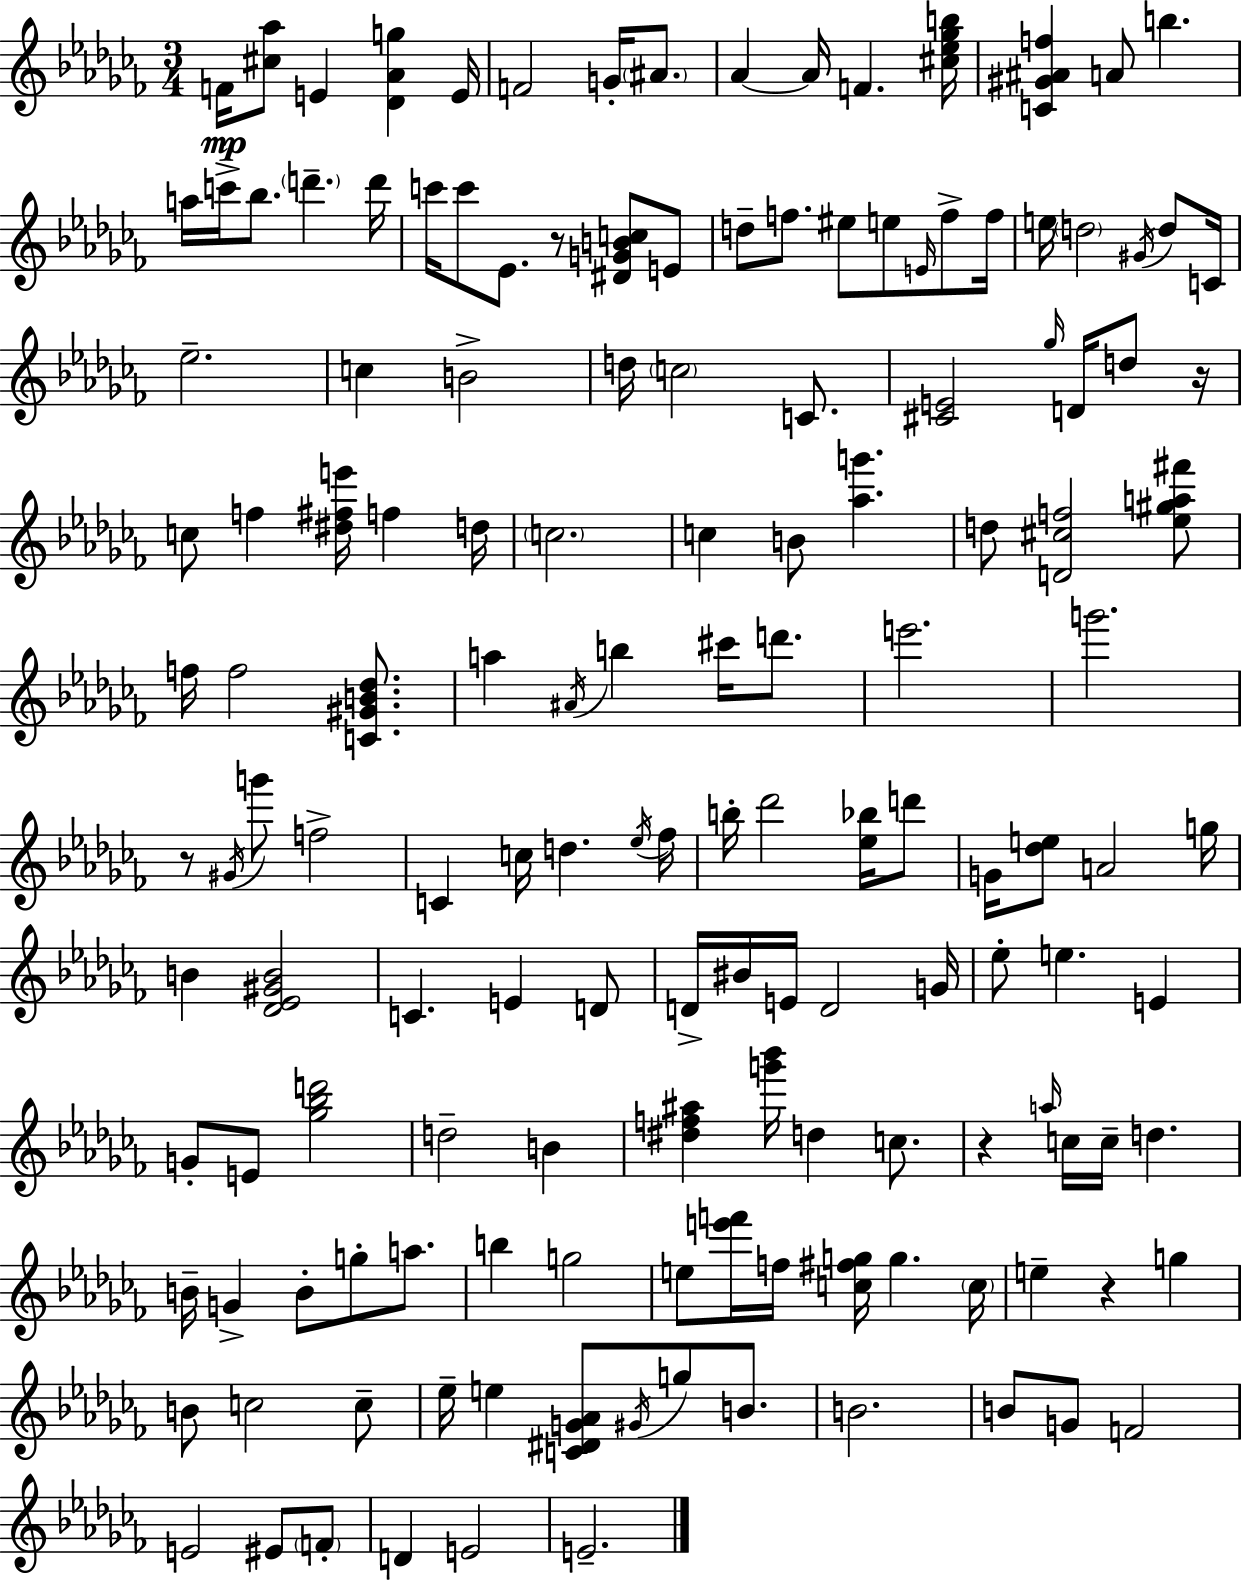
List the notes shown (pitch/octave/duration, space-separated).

F4/s [C#5,Ab5]/e E4/q [Db4,Ab4,G5]/q E4/s F4/h G4/s A#4/e. Ab4/q Ab4/s F4/q. [C#5,Eb5,Gb5,B5]/s [C4,G#4,A#4,F5]/q A4/e B5/q. A5/s C6/s Bb5/e. D6/q. D6/s C6/s C6/e Eb4/e. R/e [D#4,G4,B4,C5]/e E4/e D5/e F5/e. E#5/e E5/e {E4/s} F5/e F5/s E5/s D5/h {G#4/s} D5/e C4/s Eb5/h. C5/q B4/h D5/s C5/h C4/e. [C#4,E4]/h {Gb5/s} D4/s D5/e R/s C5/e F5/q [D#5,F#5,E6]/s F5/q D5/s C5/h. C5/q B4/e [Ab5,G6]/q. D5/e [D4,C#5,F5]/h [Eb5,G#5,A5,F#6]/e F5/s F5/h [C4,G#4,B4,Db5]/e. A5/q {A#4/s} B5/q C#6/s D6/e. E6/h. G6/h. R/e {G#4/s} G6/e F5/h C4/q C5/s D5/q. {Eb5/s} Fb5/s B5/s Db6/h [Eb5,Bb5]/s D6/e G4/s [Db5,E5]/e A4/h G5/s B4/q [Db4,Eb4,G#4,B4]/h C4/q. E4/q D4/e D4/s B#4/s E4/s D4/h G4/s Eb5/e E5/q. E4/q G4/e E4/e [Gb5,Bb5,D6]/h D5/h B4/q [D#5,F5,A#5]/q [G6,Bb6]/s D5/q C5/e. R/q {A5/s} C5/s C5/s D5/q. B4/s G4/q B4/e G5/e A5/e. B5/q G5/h E5/e [E6,F6]/s F5/s [C5,F#5,G5]/s G5/q. C5/s E5/q R/q G5/q B4/e C5/h C5/e Eb5/s E5/q [C4,D#4,G4,Ab4]/e {G#4/s} G5/e B4/e. B4/h. B4/e G4/e F4/h E4/h E#4/e F4/e D4/q E4/h E4/h.